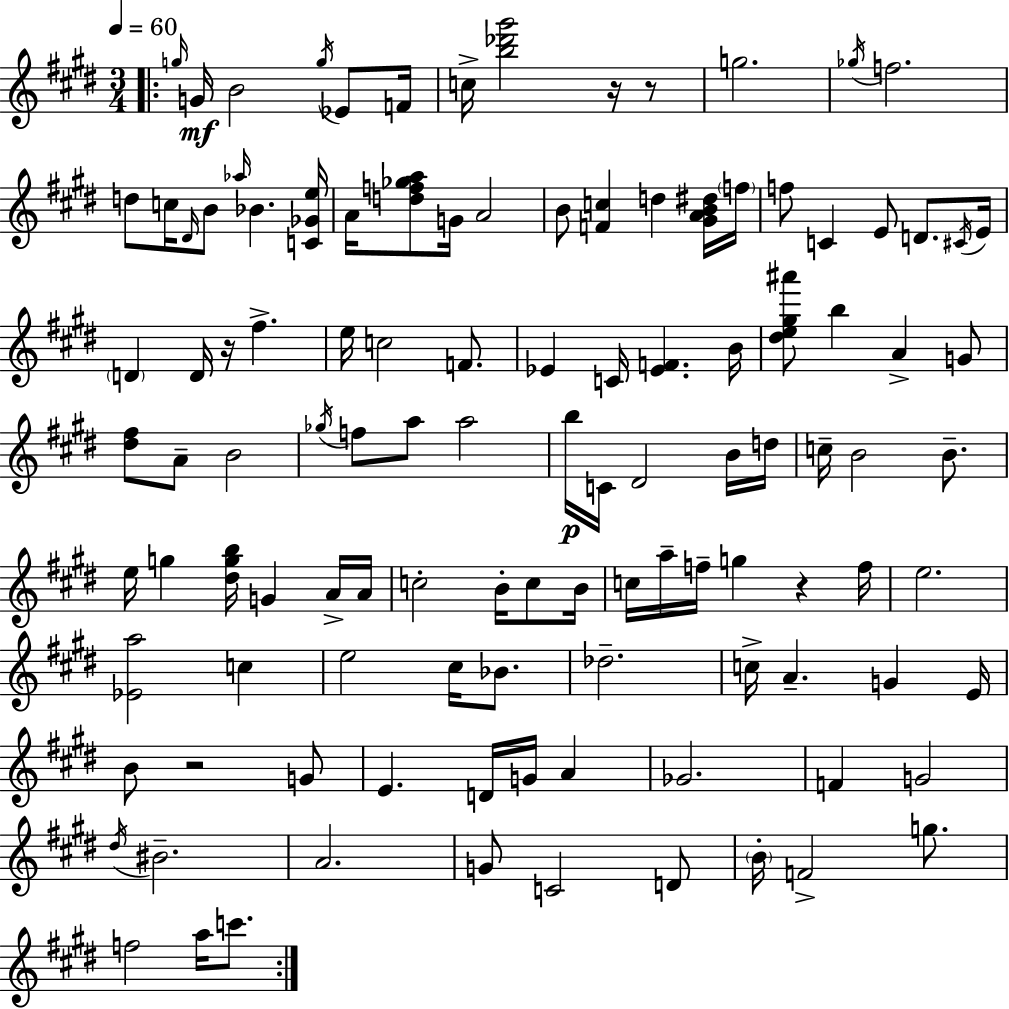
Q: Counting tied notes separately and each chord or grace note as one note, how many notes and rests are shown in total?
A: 114